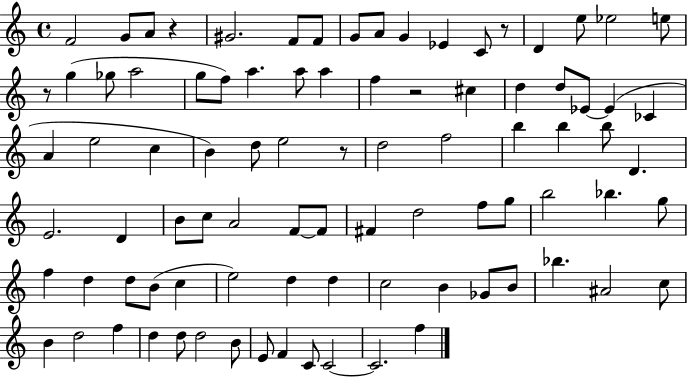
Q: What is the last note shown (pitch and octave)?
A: F5